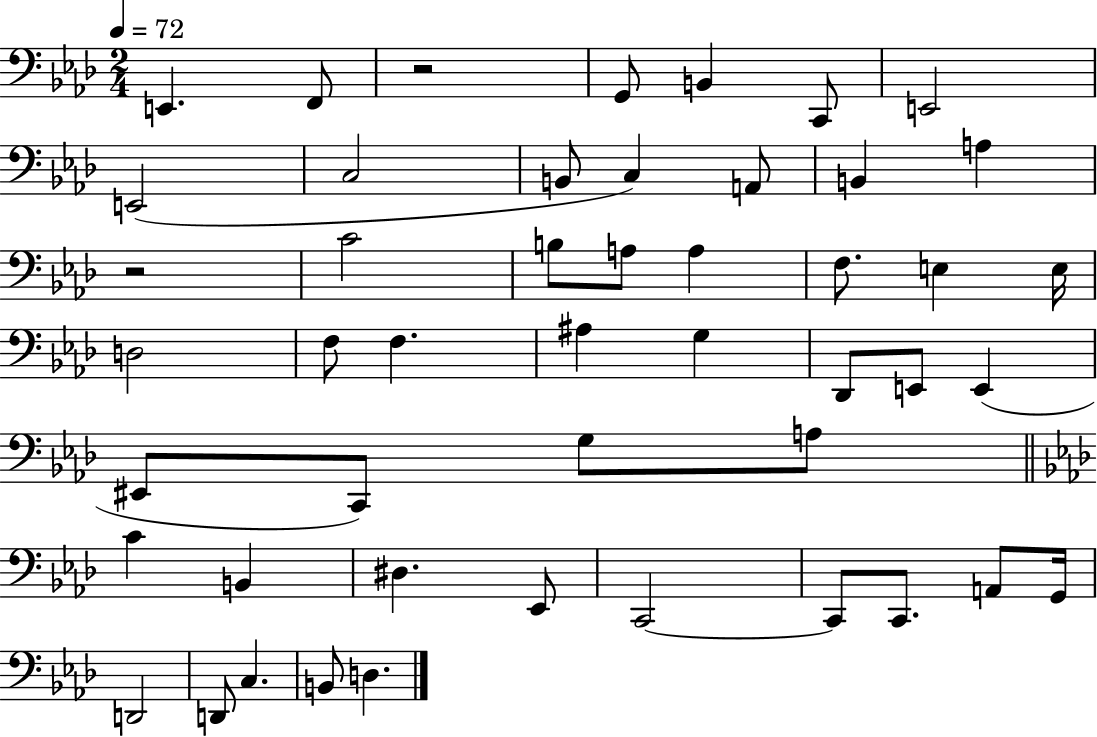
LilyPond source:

{
  \clef bass
  \numericTimeSignature
  \time 2/4
  \key aes \major
  \tempo 4 = 72
  e,4. f,8 | r2 | g,8 b,4 c,8 | e,2 | \break e,2( | c2 | b,8 c4) a,8 | b,4 a4 | \break r2 | c'2 | b8 a8 a4 | f8. e4 e16 | \break d2 | f8 f4. | ais4 g4 | des,8 e,8 e,4( | \break eis,8 c,8) g8 a8 | \bar "||" \break \key f \minor c'4 b,4 | dis4. ees,8 | c,2~ | c,8 c,8. a,8 g,16 | \break d,2 | d,8 c4. | b,8 d4. | \bar "|."
}